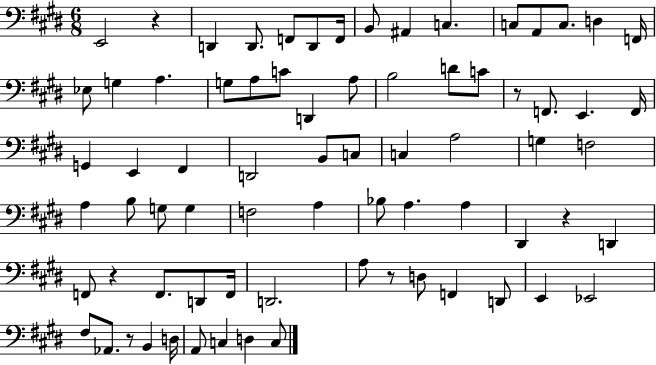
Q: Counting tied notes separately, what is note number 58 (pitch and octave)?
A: D2